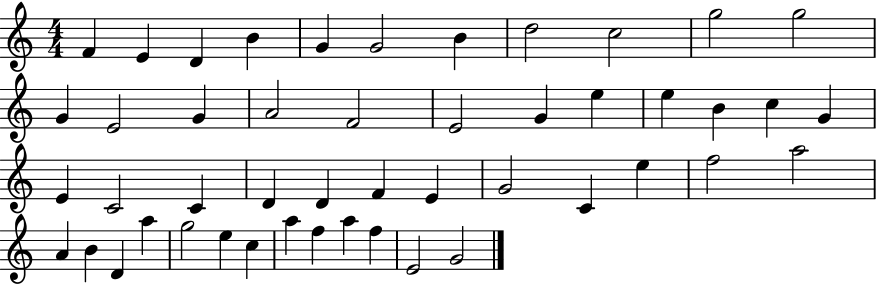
{
  \clef treble
  \numericTimeSignature
  \time 4/4
  \key c \major
  f'4 e'4 d'4 b'4 | g'4 g'2 b'4 | d''2 c''2 | g''2 g''2 | \break g'4 e'2 g'4 | a'2 f'2 | e'2 g'4 e''4 | e''4 b'4 c''4 g'4 | \break e'4 c'2 c'4 | d'4 d'4 f'4 e'4 | g'2 c'4 e''4 | f''2 a''2 | \break a'4 b'4 d'4 a''4 | g''2 e''4 c''4 | a''4 f''4 a''4 f''4 | e'2 g'2 | \break \bar "|."
}